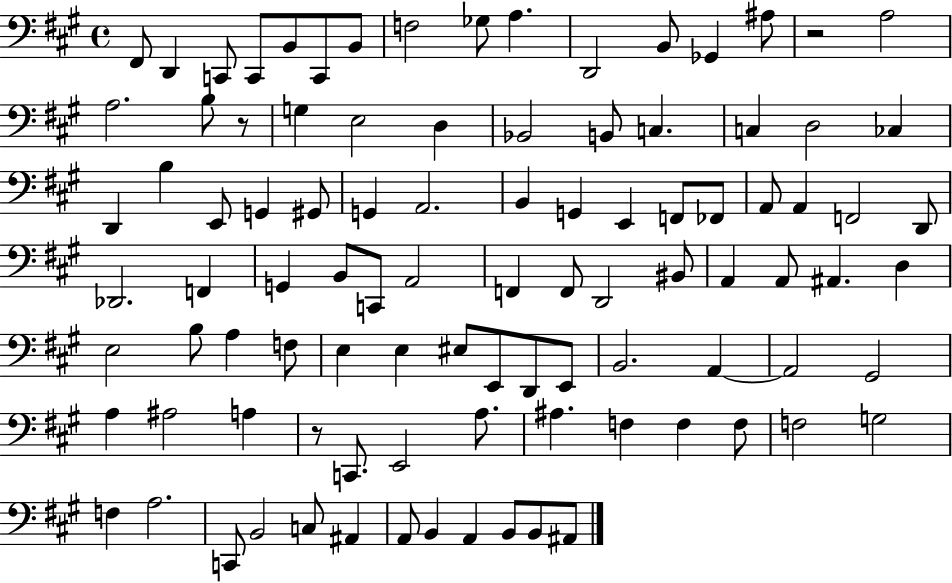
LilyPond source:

{
  \clef bass
  \time 4/4
  \defaultTimeSignature
  \key a \major
  fis,8 d,4 c,8 c,8 b,8 c,8 b,8 | f2 ges8 a4. | d,2 b,8 ges,4 ais8 | r2 a2 | \break a2. b8 r8 | g4 e2 d4 | bes,2 b,8 c4. | c4 d2 ces4 | \break d,4 b4 e,8 g,4 gis,8 | g,4 a,2. | b,4 g,4 e,4 f,8 fes,8 | a,8 a,4 f,2 d,8 | \break des,2. f,4 | g,4 b,8 c,8 a,2 | f,4 f,8 d,2 bis,8 | a,4 a,8 ais,4. d4 | \break e2 b8 a4 f8 | e4 e4 eis8 e,8 d,8 e,8 | b,2. a,4~ | a,2 gis,2 | \break a4 ais2 a4 | r8 c,8. e,2 a8. | ais4. f4 f4 f8 | f2 g2 | \break f4 a2. | c,8 b,2 c8 ais,4 | a,8 b,4 a,4 b,8 b,8 ais,8 | \bar "|."
}